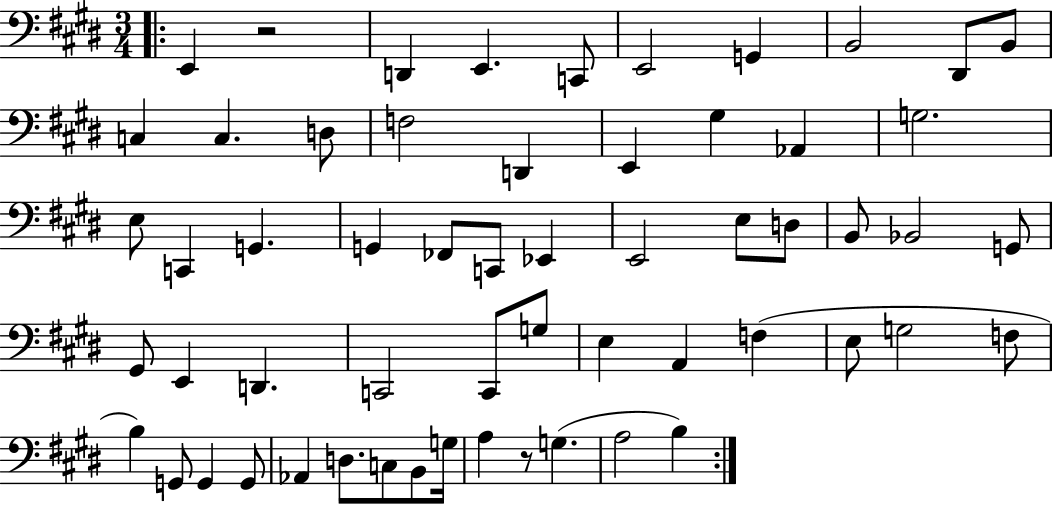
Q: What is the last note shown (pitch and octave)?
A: B3